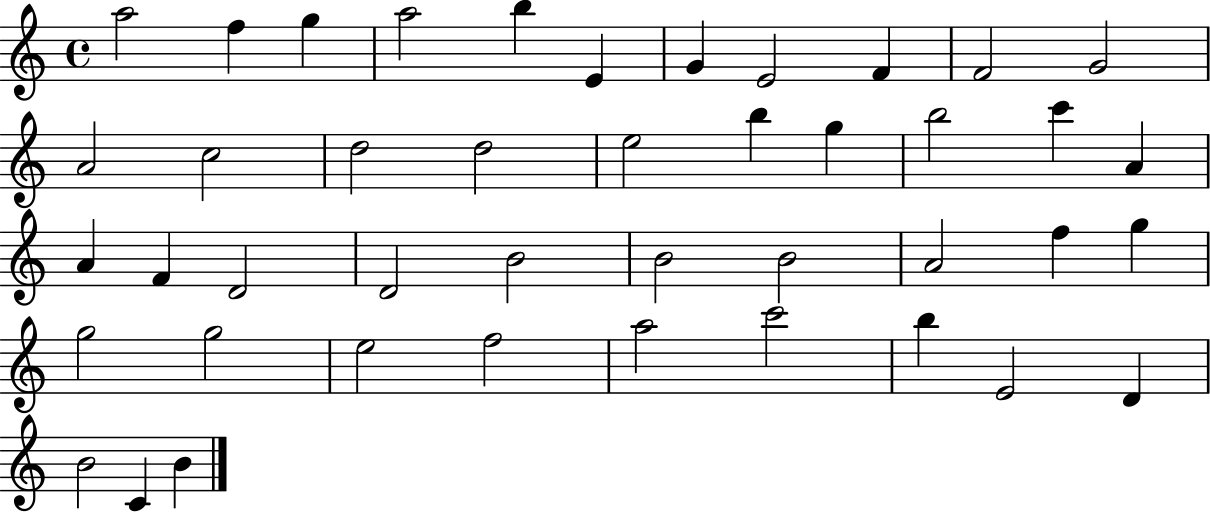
X:1
T:
M:C
L:1/8
K:C
a4 f2 g2 | a4 b2 E2 | G2 E4 F2 | F4 G4 |
A4 c4 | d4 d4 | e4 b2 g2 | b4 c'2 A2 |
A2 F2 D4 | D4 B4 | B4 B4 | A4 f2 g2 |
g4 g4 | e4 f4 | a4 c'4 | b2 E4 D2 |
B4 C2 B2 |]